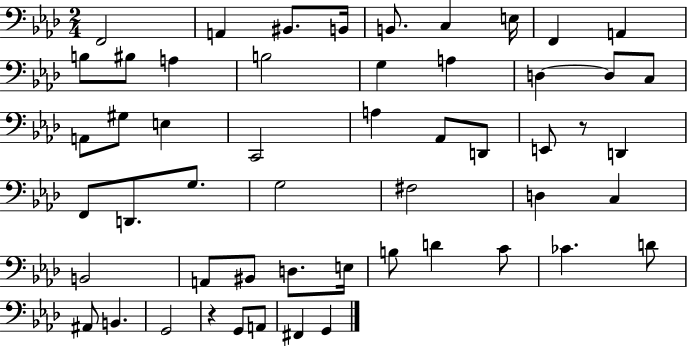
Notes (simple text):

F2/h A2/q B#2/e. B2/s B2/e. C3/q E3/s F2/q A2/q B3/e B#3/e A3/q B3/h G3/q A3/q D3/q D3/e C3/e A2/e G#3/e E3/q C2/h A3/q Ab2/e D2/e E2/e R/e D2/q F2/e D2/e. G3/e. G3/h F#3/h D3/q C3/q B2/h A2/e B#2/e D3/e. E3/s B3/e D4/q C4/e Cb4/q. D4/e A#2/e B2/q. G2/h R/q G2/e A2/e F#2/q G2/q